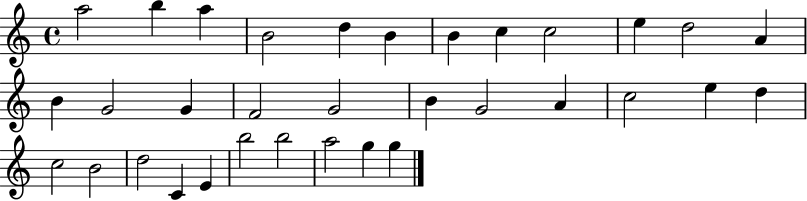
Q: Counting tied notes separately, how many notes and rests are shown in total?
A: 33